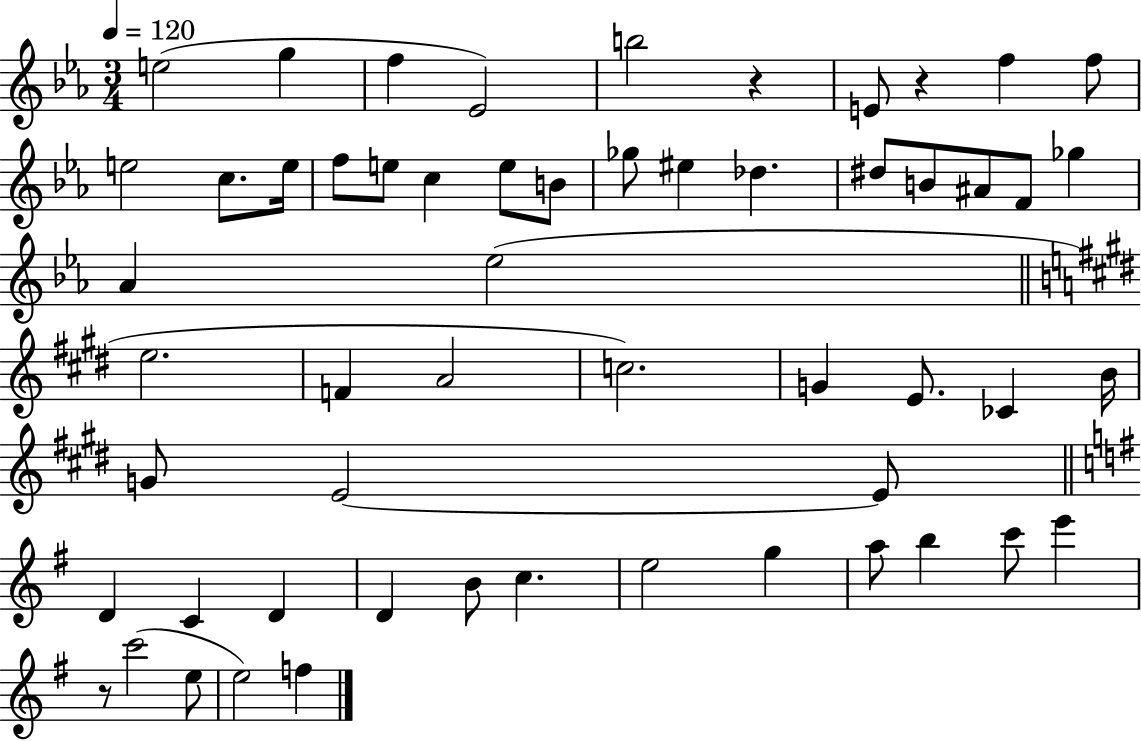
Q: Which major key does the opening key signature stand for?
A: Eb major